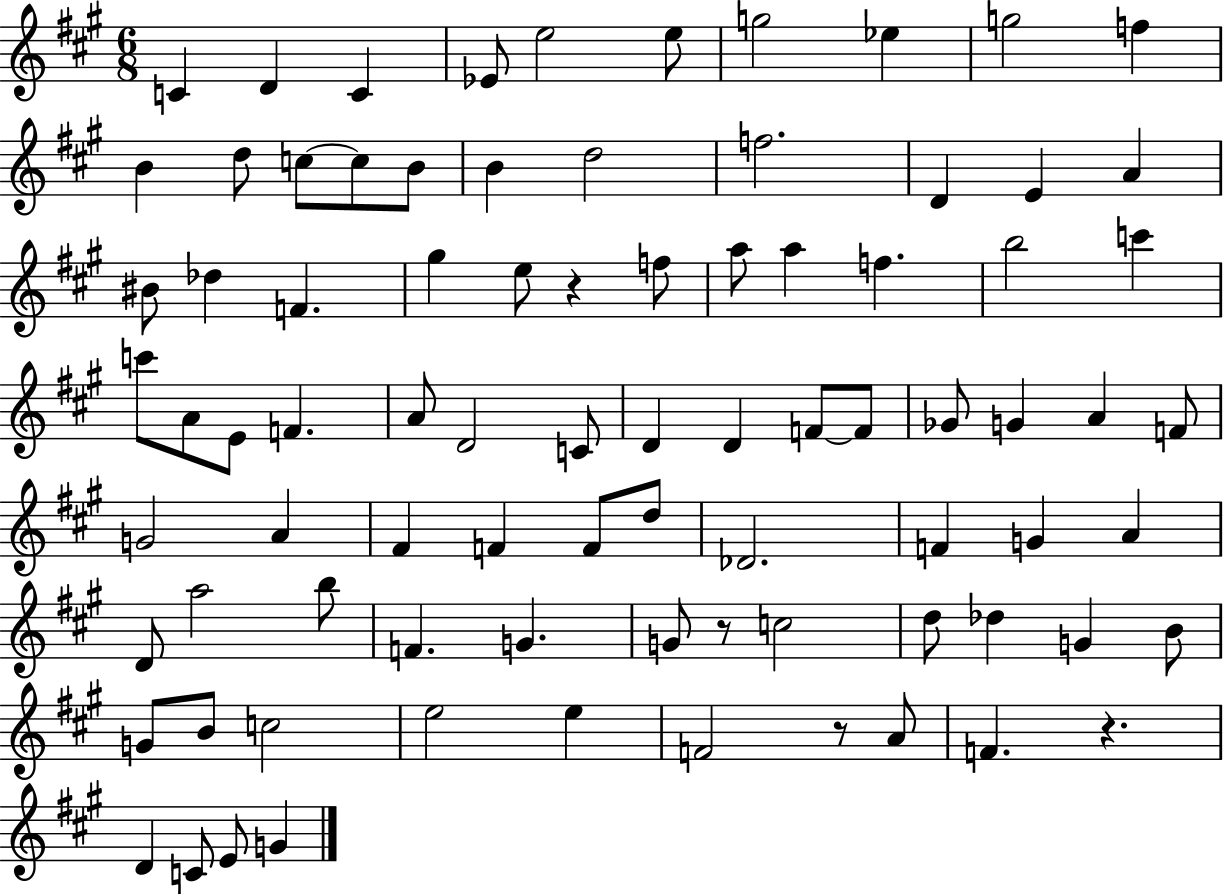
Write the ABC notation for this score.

X:1
T:
M:6/8
L:1/8
K:A
=C2 D2 =C2 | _E =e4 =e | =g4 _e2 | =g4 =f2 |
B2 d =c- =c B | B2 d4 | =f6 | D2 E2 A2 |
^B _d2 =F3 | g2 e z2 =f | a a2 =f3 | b4 =c'2 |
=c' A E =F3 | A D4 =C | D2 D2 =F- =F | _G =G2 A2 =F |
=G4 A2 | F2 =F2 =F d | _D6 | =F2 =G2 A2 |
D a4 b | =F3 =G3 | =G z =c4 | d _d2 =G2 B |
=G B =c4 | e4 e2 | =F4 z A | =F3 z3 |
D2 =C E =G2 |]